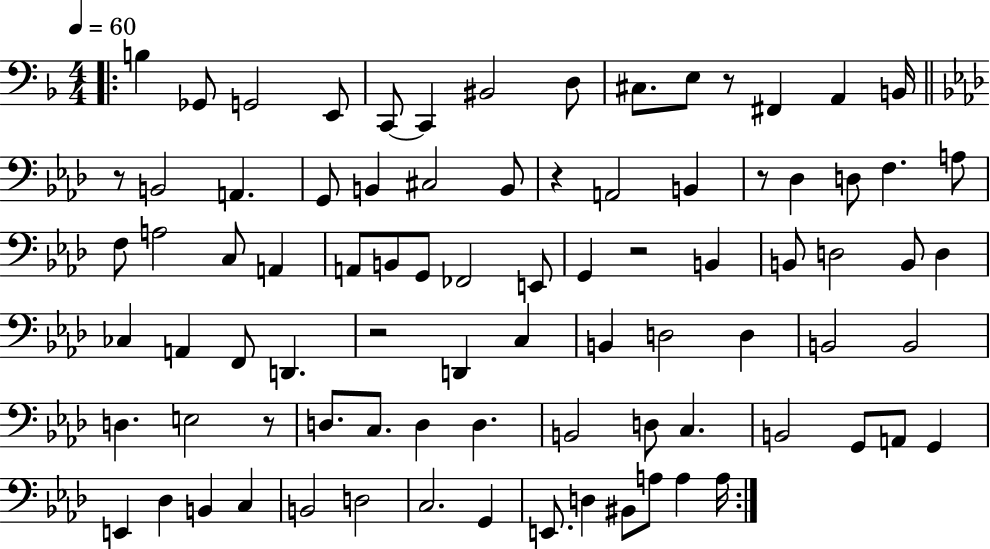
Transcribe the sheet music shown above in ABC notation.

X:1
T:
M:4/4
L:1/8
Q:1/4=60
K:F clef=bass
|: =B,2 _G,, =G,,4 E,, | C,,- C,,2 ^B,,4 D, | ^C,3/2 E, z ^F,,2 A,,2 =B,,/2 ||
K:Fm clef=bass
z =B,,4 =A,,3 | G,, =B,,2 ^C,4 =B,, | z2 =A,,4 =B,,2 | z D,2 =D, F,3 =A, |
F, =A,4 C, =A,,2 | =A,, =B,, G,, _F,,4 =E,, | G,,2 z4 =B,,2 | =B,, =D,4 =B,, =D,2 |
_C,2 =A,,2 F,, =D,,3 | z4 =D,,2 C,2 | =B,,2 =D,4 =D,2 | =B,,4 =B,,4 |
=D,3 =E,4 z | =D,3/2 C,3/2 =D,2 =D,3 | =B,,4 =D, C,3 | =B,,4 G,, =A,, G,,2 |
=E,,2 D,2 =B,,2 C,2 | =B,,4 =D,4 | C,6 G,,2 | =E,,3/2 =D,2 ^B,, =A, =A,2 =A,/2 :|